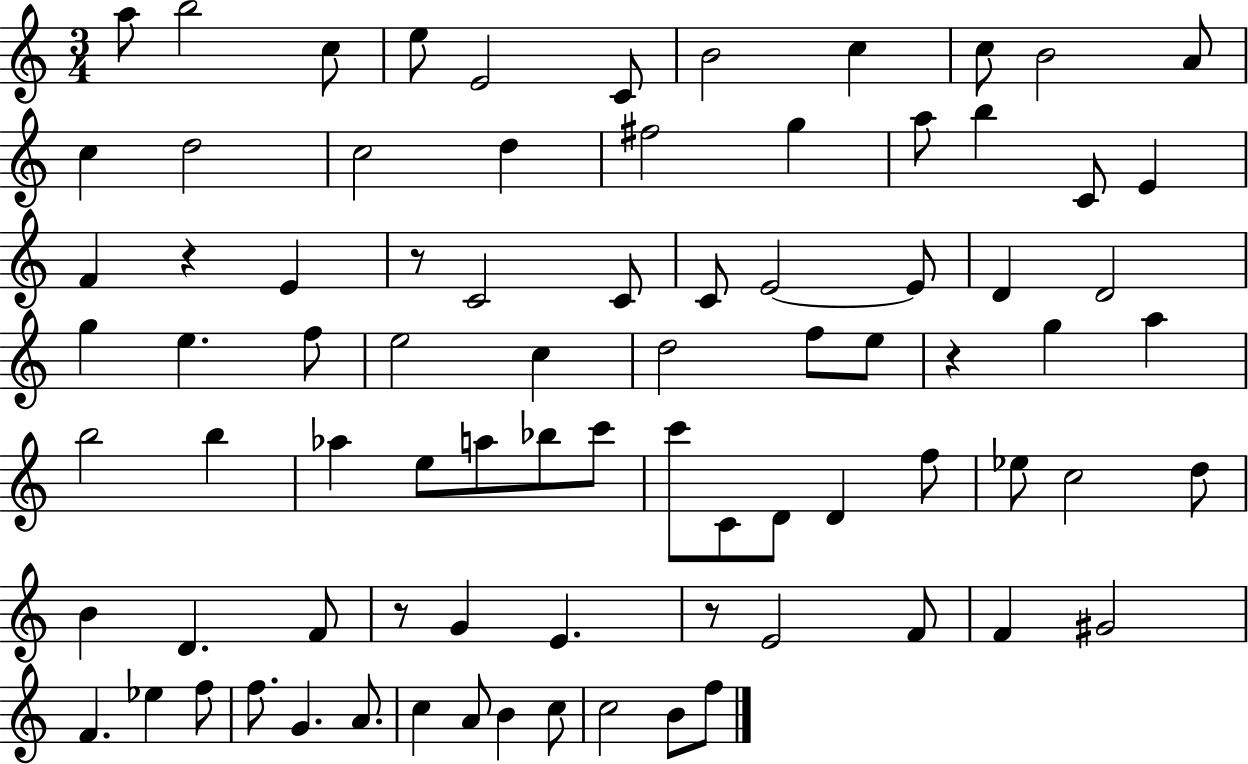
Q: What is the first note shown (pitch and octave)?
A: A5